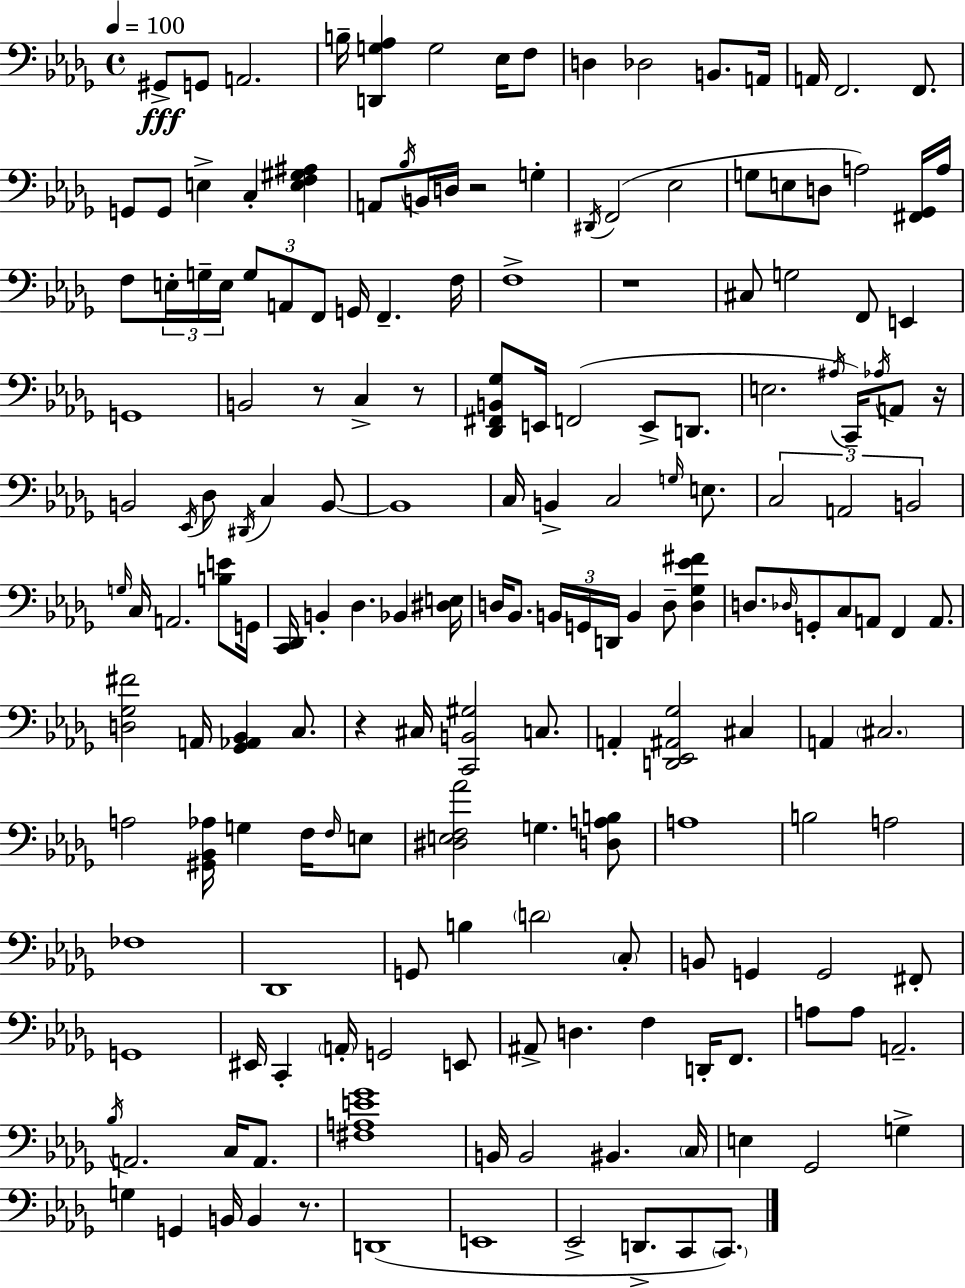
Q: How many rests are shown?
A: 7